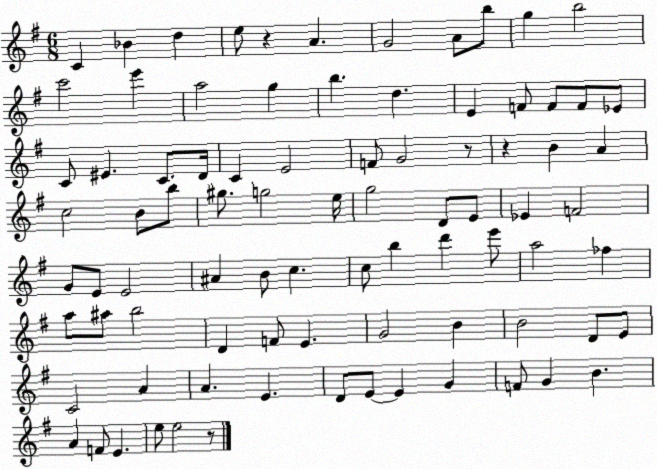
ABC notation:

X:1
T:
M:6/8
L:1/8
K:G
C2 _B2 d2 | e z2 A3 | G4 A b | g2 b4 |
c'4 e'2 | a4 g2 | b3 d3 | E2 =F =F =F _E |
C ^E3 C3/2 D/2 | C2 E4 | =F G4 z | z2 B2 A2 |
c4 B b | ^g3/2 =g4 e/2 | g4 D E | _E2 =F4 |
G E E4 | ^A2 B c3 | c b2 d'2 e' | a4 _f2 |
a ^a b4 | D2 =F E3 | G4 B2 | B4 D E |
C4 A2 | A3 E3 | D E- E2 G2 | =F G2 B3 |
A2 =F E3 | e e4 z |]